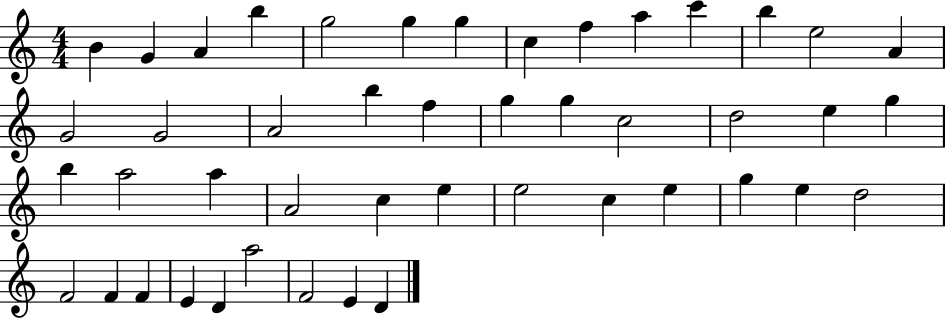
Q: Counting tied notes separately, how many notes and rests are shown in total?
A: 46